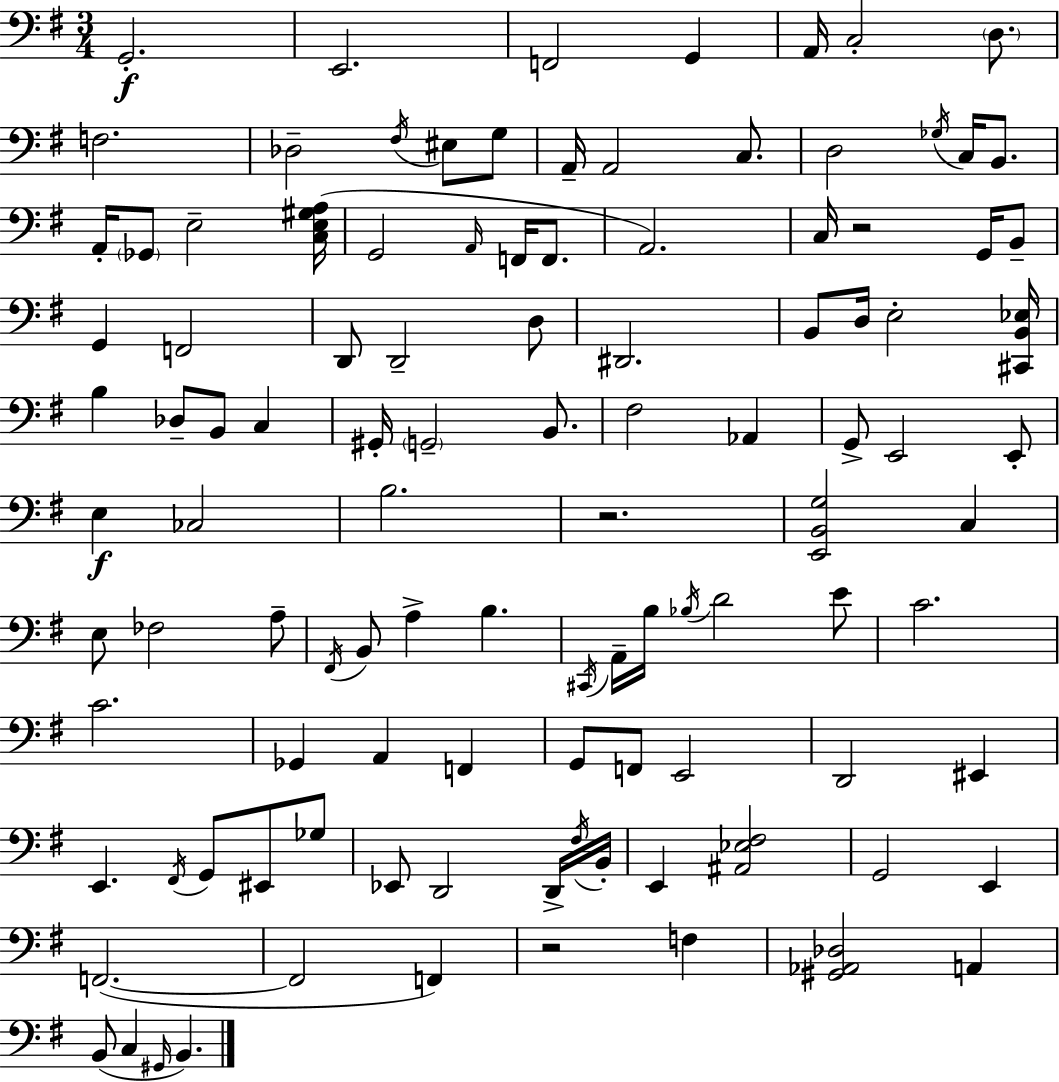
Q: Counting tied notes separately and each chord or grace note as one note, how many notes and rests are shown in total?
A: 108